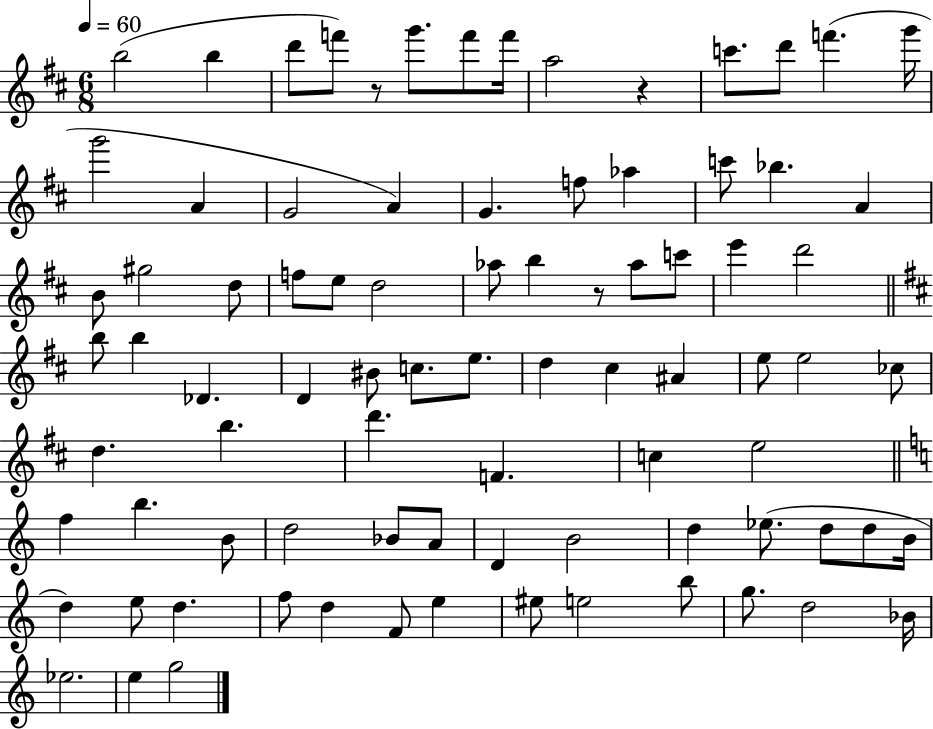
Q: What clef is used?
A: treble